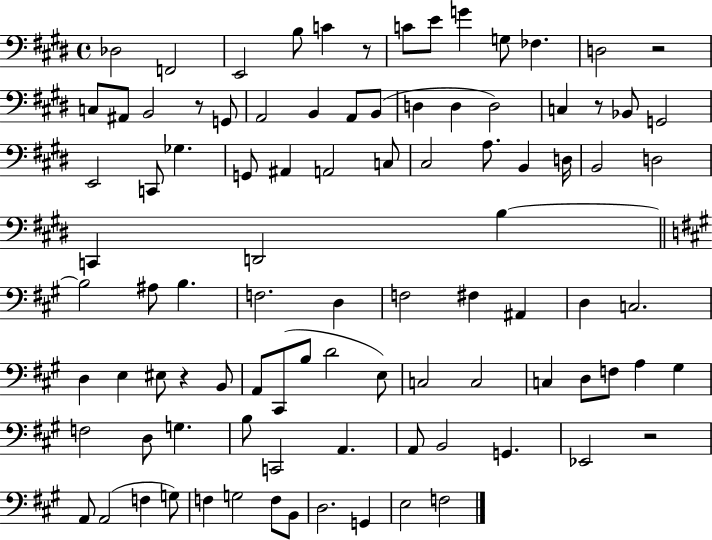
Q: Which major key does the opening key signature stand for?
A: E major